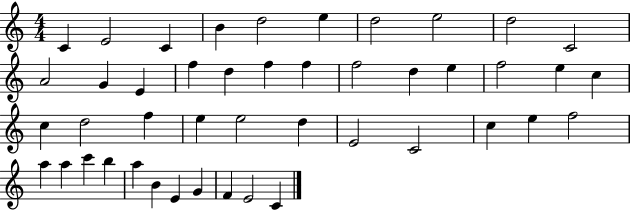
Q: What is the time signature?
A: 4/4